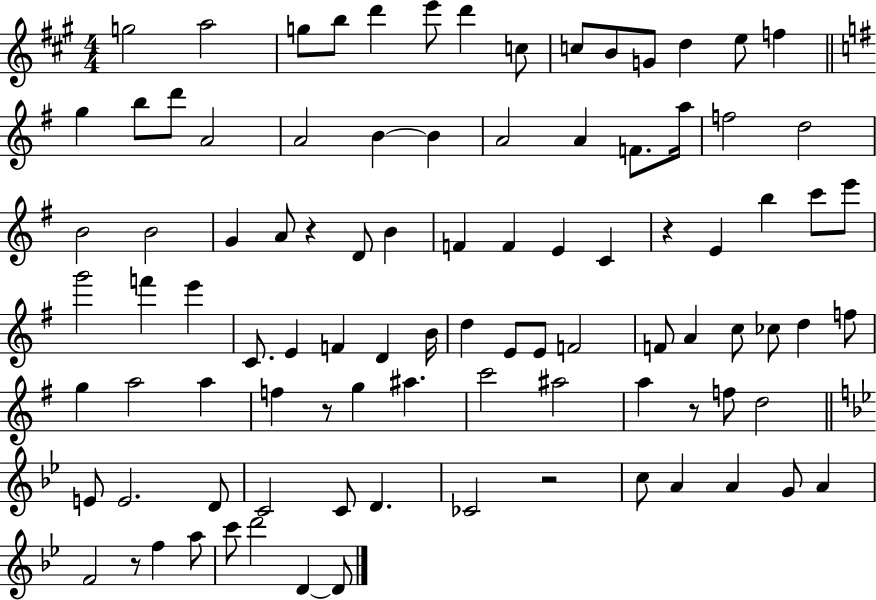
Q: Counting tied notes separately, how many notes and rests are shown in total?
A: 95